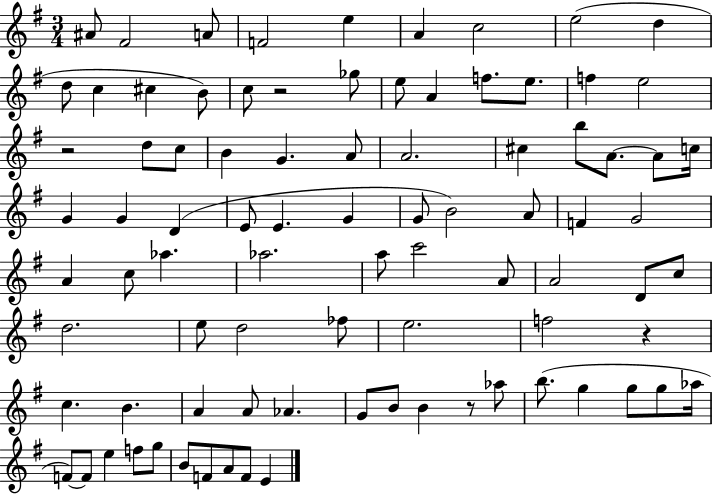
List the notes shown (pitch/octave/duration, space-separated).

A#4/e F#4/h A4/e F4/h E5/q A4/q C5/h E5/h D5/q D5/e C5/q C#5/q B4/e C5/e R/h Gb5/e E5/e A4/q F5/e. E5/e. F5/q E5/h R/h D5/e C5/e B4/q G4/q. A4/e A4/h. C#5/q B5/e A4/e. A4/e C5/s G4/q G4/q D4/q E4/e E4/q. G4/q G4/e B4/h A4/e F4/q G4/h A4/q C5/e Ab5/q. Ab5/h. A5/e C6/h A4/e A4/h D4/e C5/e D5/h. E5/e D5/h Fb5/e E5/h. F5/h R/q C5/q. B4/q. A4/q A4/e Ab4/q. G4/e B4/e B4/q R/e Ab5/e B5/e. G5/q G5/e G5/e Ab5/s F4/e F4/e E5/q F5/e G5/e B4/e F4/e A4/e F4/e E4/q